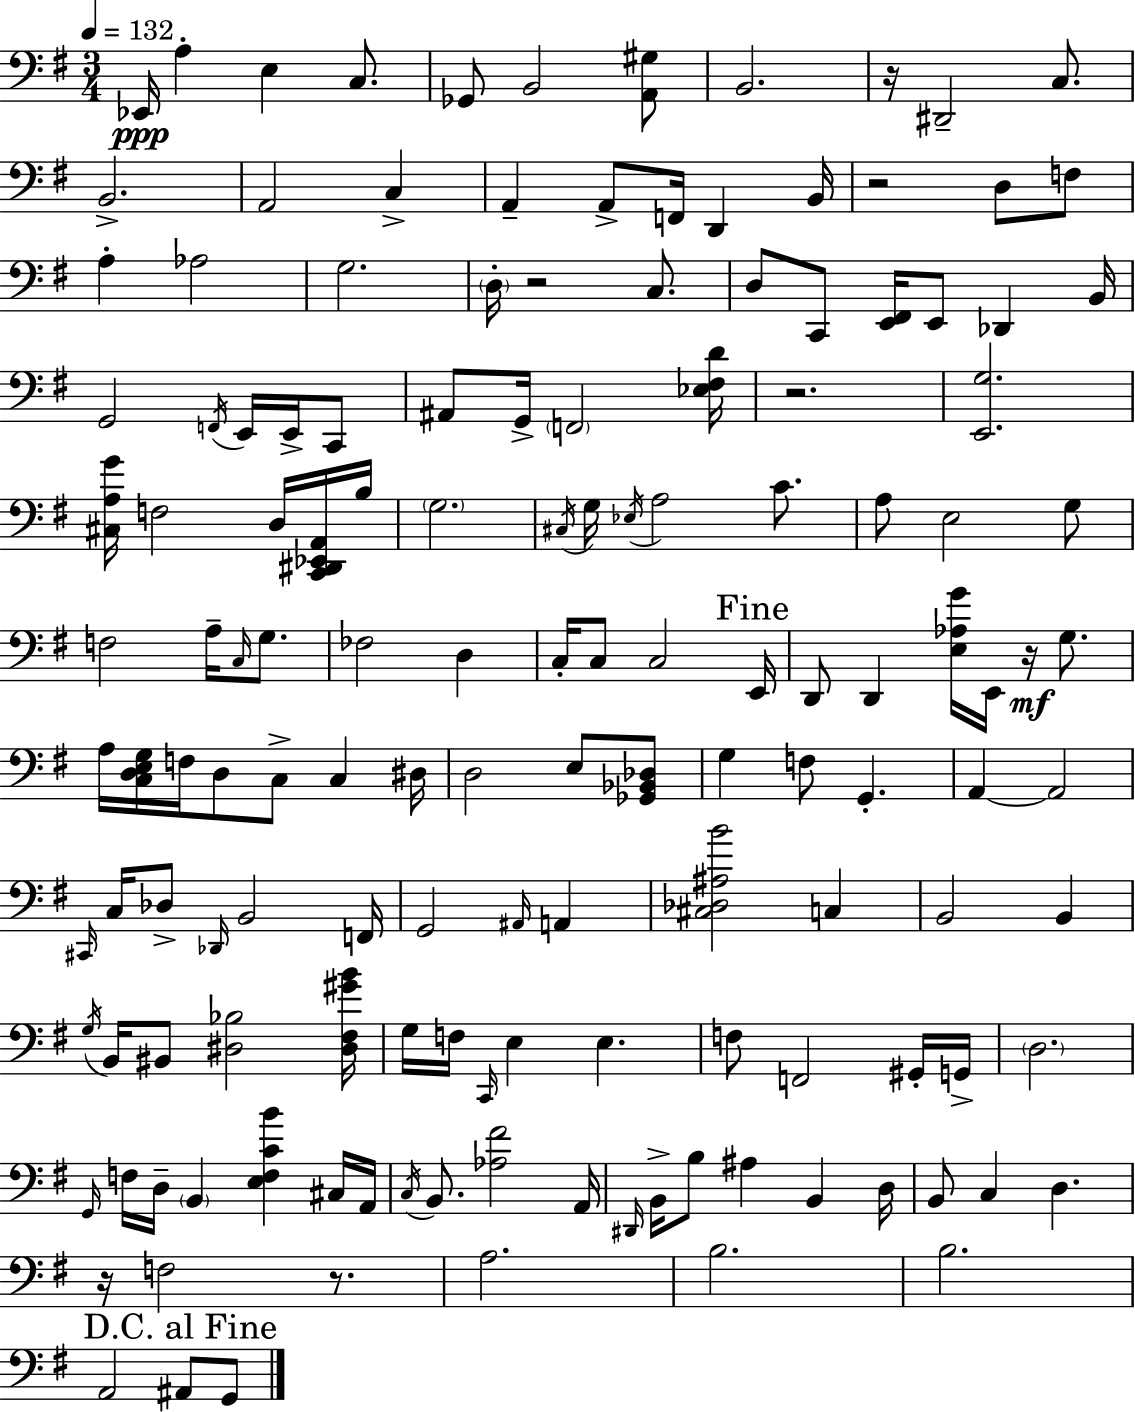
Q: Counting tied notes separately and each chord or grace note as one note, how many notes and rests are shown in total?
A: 147